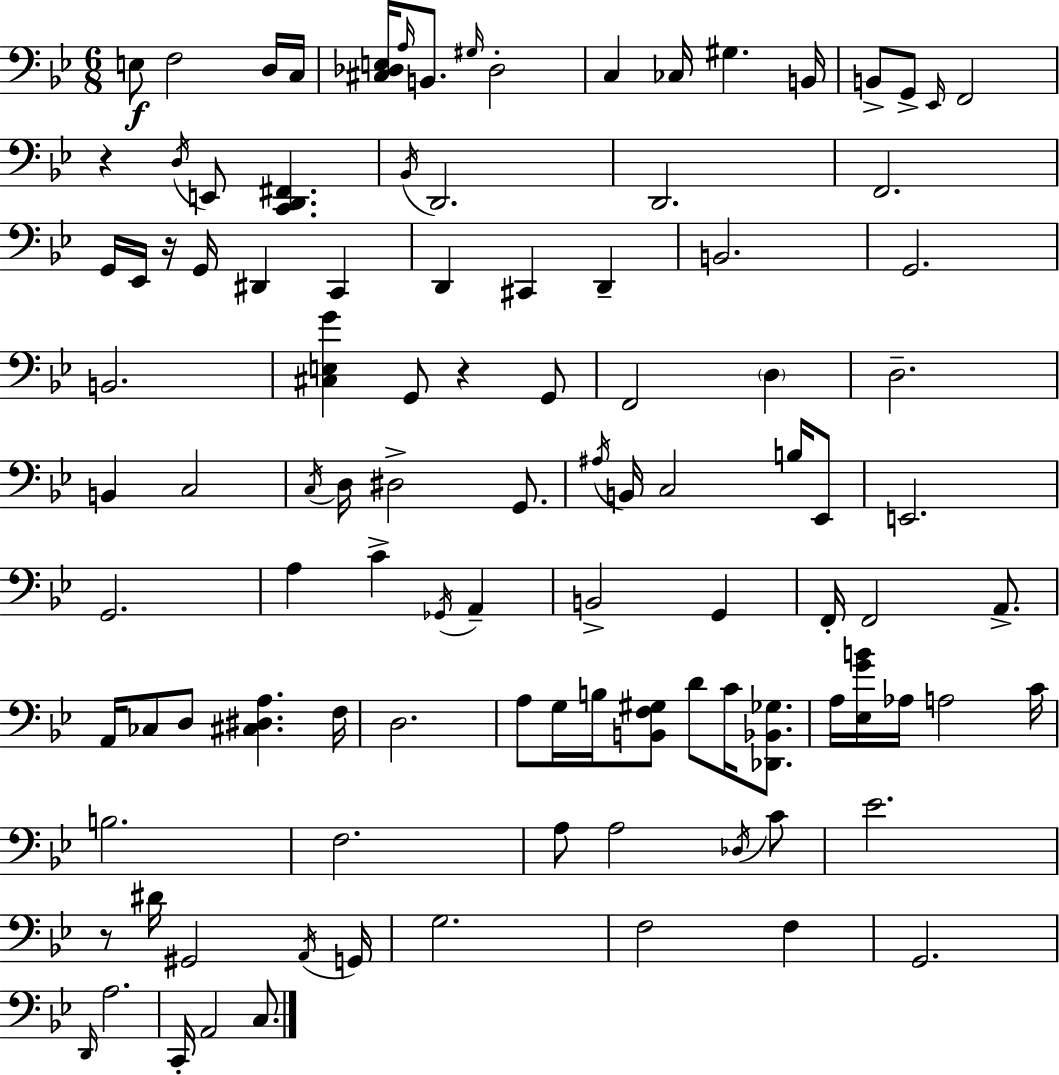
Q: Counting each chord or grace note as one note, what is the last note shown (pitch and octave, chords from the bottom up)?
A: C3